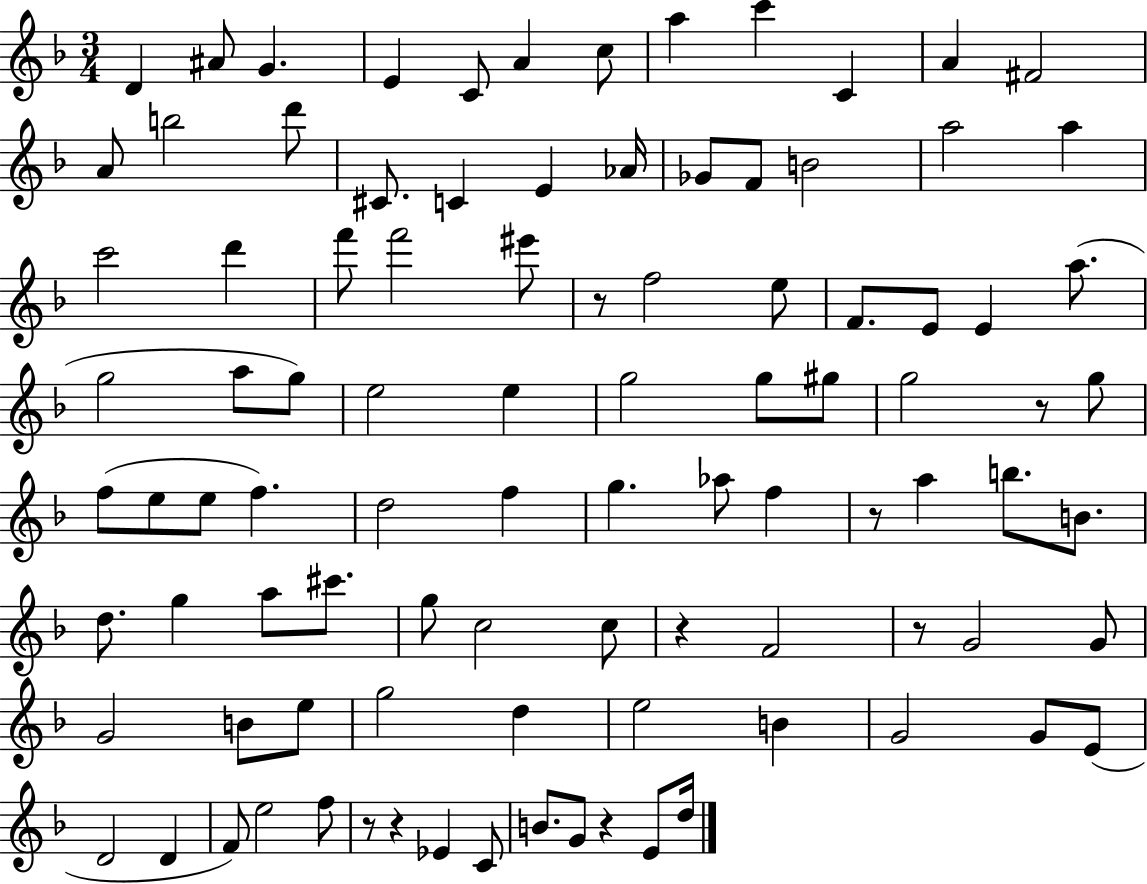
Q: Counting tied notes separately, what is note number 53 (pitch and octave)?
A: Ab5